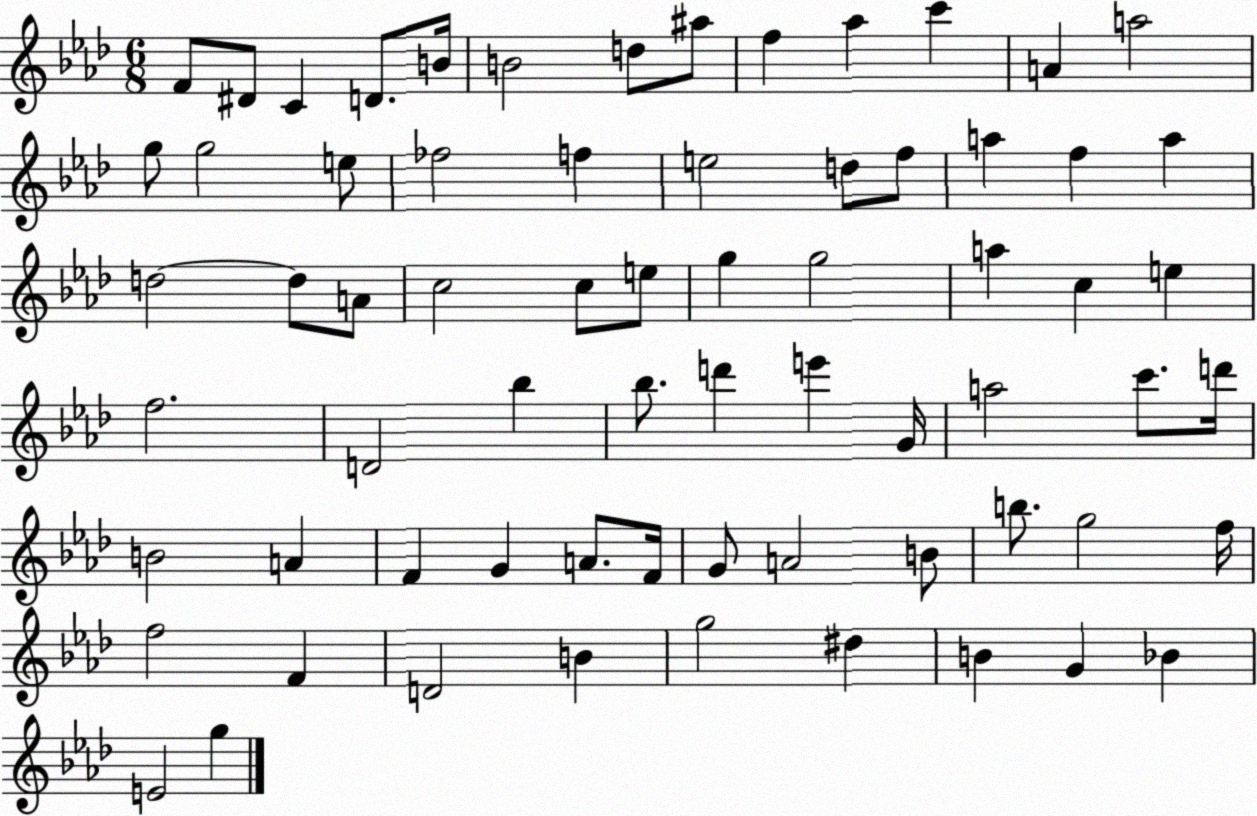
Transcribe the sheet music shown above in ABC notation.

X:1
T:
M:6/8
L:1/8
K:Ab
F ^D C2 =D3/2 =B/2 | =B4 =d ^a | f2 a2 c'2 | =A2 =a4 |
g g4 =e | _f4 =f2 | =e4 =d f | =a2 f2 =a2 |
=d4- =d =A | c4 c =e | g2 g4 | =a2 c2 =e2 |
f6 | =D4 b2 | b3/2 =d'2 =e'2 G/2 | =a4 c'3/2 =d'/2 |
=B4 =A2 | F2 G2 =A3/2 F/2 | G =A4 =B | =b3/2 g4 f/2 |
f4 F2 | =D4 =B2 | g4 ^d2 | =B2 G2 _B2 |
=E4 g2 |]